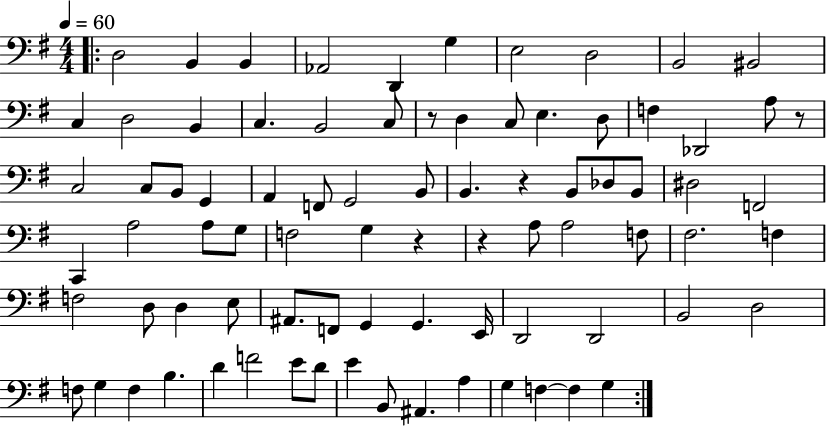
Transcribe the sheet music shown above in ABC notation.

X:1
T:
M:4/4
L:1/8
Q:1/4=60
K:G clef=bass
|: D,4 B,,2 B,,2 | _A,,4 D,,2 G,2 | E,4 D,4 | B,,4 ^B,,4 |
C,2 D,4 B,,2 | C,3 B,,4 C, | z D,2 C, E,3 D, | =F,2 _D,,4 A, z |
C,4 C, B,, G,,2 | A,,2 =F,, G,,4 B,, | B,,3 z2 B,, _D, B,, | ^D,4 =F,,4 |
C,,2 A,4 A, G, | =F,4 G,2 z2 | z2 A, A,4 =F, | F,6 =F,2 |
=F,4 D, D,2 E, | ^A,,3/2 =F,, G,,2 G,,3 E,,/2 | D,,4 D,,4 | B,,4 D,4 |
=F, G,2 =F,2 B,3 | D2 =F4 E D | E2 B,, ^A,,3 =A,2 | G,2 =F,2- =F,2 G,2 :|